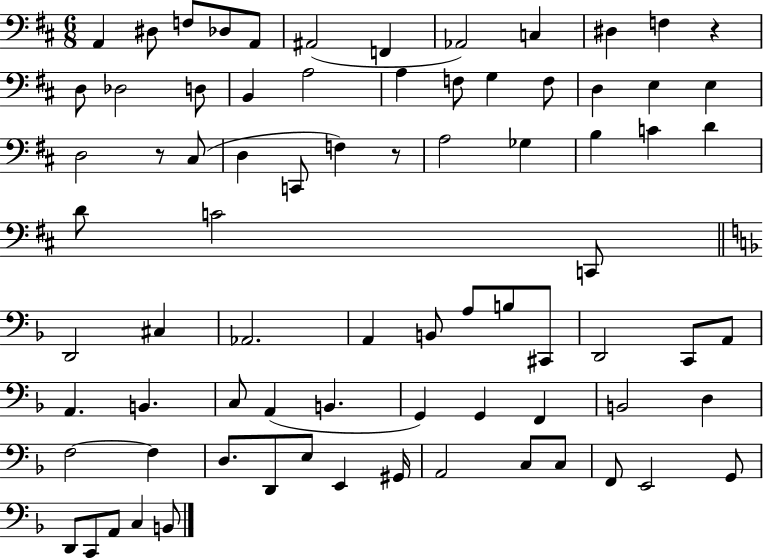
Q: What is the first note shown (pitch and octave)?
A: A2